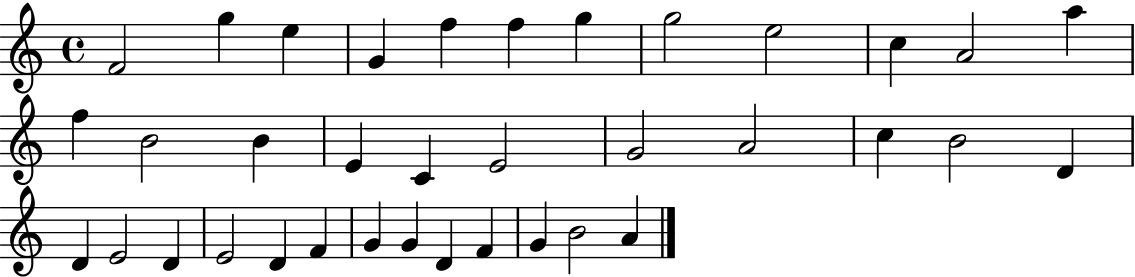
X:1
T:
M:C
L:1/8
K:C
F4 g2 e2 | G2 f2 f2 g2 | g4 e4 | c2 A4 a2 |
f2 B4 B2 | E2 C2 E4 | G4 A4 | c2 B4 D2 |
D2 E4 D2 | E4 D2 F2 | G2 G2 D2 F2 | G2 B4 A2 |]